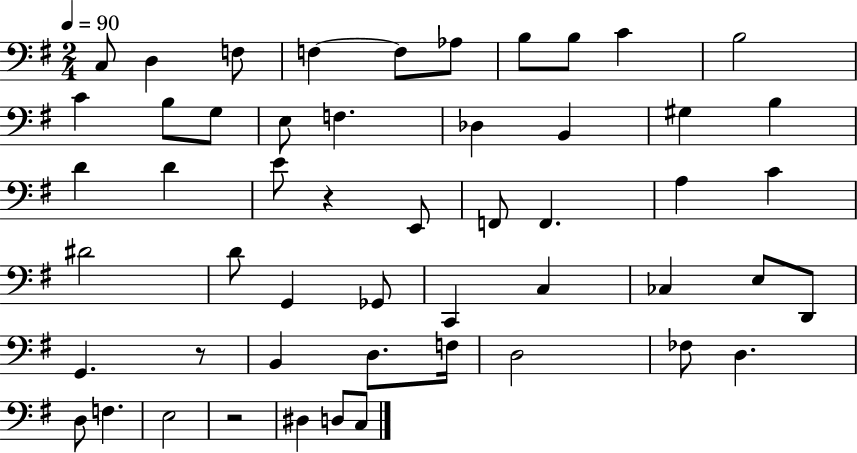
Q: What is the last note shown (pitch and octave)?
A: C3